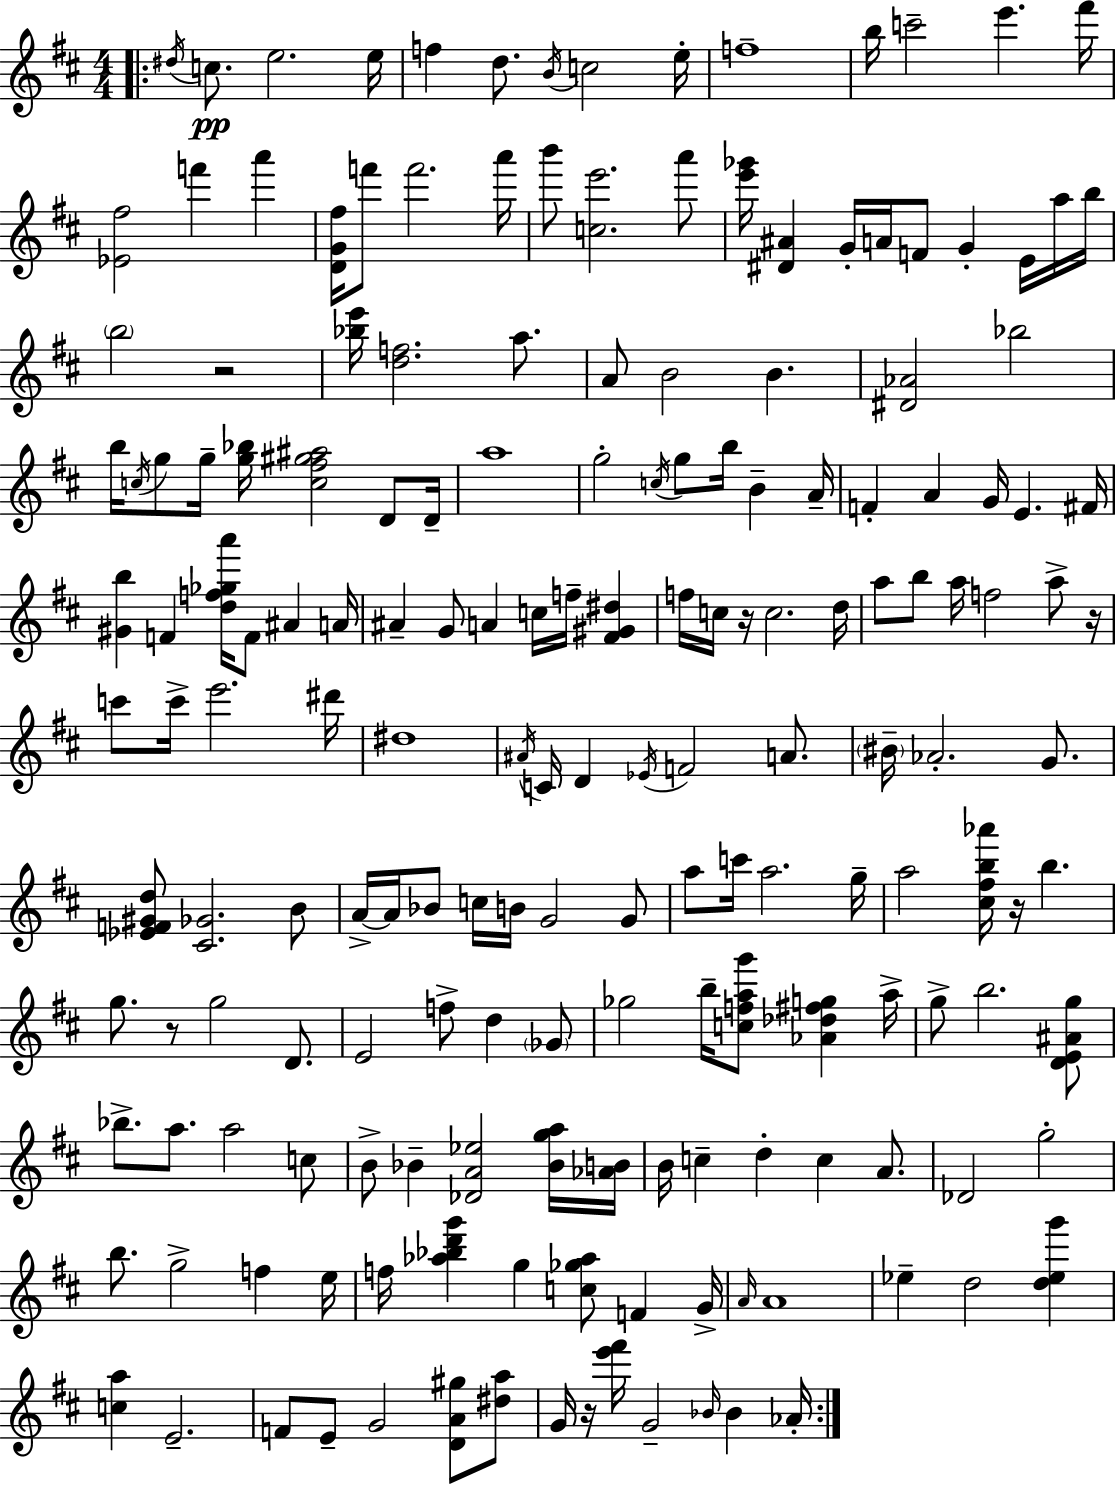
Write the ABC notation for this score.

X:1
T:
M:4/4
L:1/8
K:D
|: {/^d/2} !pp!=c3/2 e6 e/2 | =f2 d3/2 {/B/2} =c4 .e/2 | !tenuto!=f8 | b/2 !tenuto!=c'4 e'3 f'/2 |
[_Ef]4 =f'2 a'2 | [DGf]/2 =f' =f'6 a'/2 | b' [=ce']6 a' | [e'_g']/2 [^D^A]2 .=G/2 =A/2 =F .=G2 E/2 =a/2 b/2 |
b4 z4 | [_be']/2 [d=f]6 a3/2 | A B4 B3 | [^D_A]4 _b4 |
b/2 {/=c/2} g !tenuto!g/2 [g_b]/2 [=cf^g^a]4 D !tenuto!D/2 | a8 | .g4 {/=c/2} g b/2 !tenuto!B2 !tenuto!A/2 | .=F2 A2 G/2 E3 ^F/2 |
[^Gb]2 =F2 [d=f_ga']/2 =F ^A2 =A/2 | !tenuto!^A2 G =A2 =c/2 !tenuto!=f/2 [^F^G^d]2 | =f/2 =c/2 z/2 =c6 d/2 | a b a/2 =f4 !accent!a z/2 |
=c' !accent!=c'/2 e'6 ^d'/2 | ^d8 | {/^A/2} =C/2 D2 {/_E/2} =F4 =A3/2 | !tenuto!^B/2 ._A6 G3/2 |
[_E=F^Gd] [C_G]6 B | !accent!A/2- A/2 _B =c/2 =B/2 G4 G | a =c'/2 a6 !tenuto!g/2 | a4 [cfb_a']/2 z/2 b3 |
g3/2 z g4 D3/2 | E4 !accent!=f d2 _G | _g4 !tenuto!b/2 [=c=fa=g'] [_A_d^f=g]2 !accent!=a/2 | !accent!g b6 [DE^Ag] |
!accent!_b3/2 a3/2 a4 =c | !accent!B !tenuto!_B2 [_DA_e]4 [_Bga]/2 [_A=B]/2 | B/2 !tenuto!=c2 .d2 =c2 A3/2 | _D4 .g4 |
b3/2 !accent!g4 =f2 e/2 | =f/2 [_a_bd'g']2 g2 [=c_g_a] =F2 !accent!=G/2 | {A/2} A8 | !tenuto!_e2 d4 [d_eg']2 |
[=ca]2 !tenuto!E6 | =F !tenuto!E G4 [DA^g] [^da] | G/2 z/2 [e'f']/2 !tenuto!G4 {_B/2} _B2 ._A/2 :|